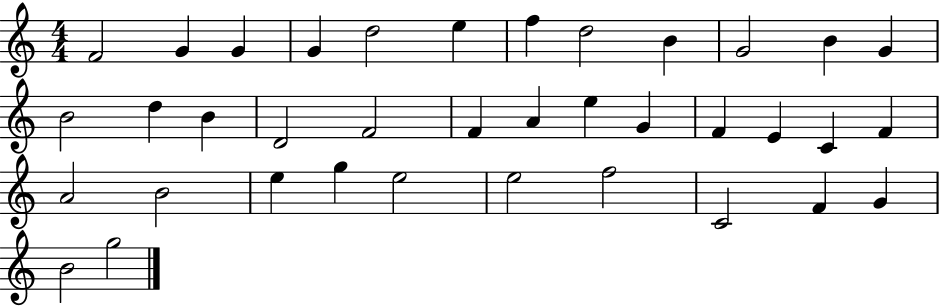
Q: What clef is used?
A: treble